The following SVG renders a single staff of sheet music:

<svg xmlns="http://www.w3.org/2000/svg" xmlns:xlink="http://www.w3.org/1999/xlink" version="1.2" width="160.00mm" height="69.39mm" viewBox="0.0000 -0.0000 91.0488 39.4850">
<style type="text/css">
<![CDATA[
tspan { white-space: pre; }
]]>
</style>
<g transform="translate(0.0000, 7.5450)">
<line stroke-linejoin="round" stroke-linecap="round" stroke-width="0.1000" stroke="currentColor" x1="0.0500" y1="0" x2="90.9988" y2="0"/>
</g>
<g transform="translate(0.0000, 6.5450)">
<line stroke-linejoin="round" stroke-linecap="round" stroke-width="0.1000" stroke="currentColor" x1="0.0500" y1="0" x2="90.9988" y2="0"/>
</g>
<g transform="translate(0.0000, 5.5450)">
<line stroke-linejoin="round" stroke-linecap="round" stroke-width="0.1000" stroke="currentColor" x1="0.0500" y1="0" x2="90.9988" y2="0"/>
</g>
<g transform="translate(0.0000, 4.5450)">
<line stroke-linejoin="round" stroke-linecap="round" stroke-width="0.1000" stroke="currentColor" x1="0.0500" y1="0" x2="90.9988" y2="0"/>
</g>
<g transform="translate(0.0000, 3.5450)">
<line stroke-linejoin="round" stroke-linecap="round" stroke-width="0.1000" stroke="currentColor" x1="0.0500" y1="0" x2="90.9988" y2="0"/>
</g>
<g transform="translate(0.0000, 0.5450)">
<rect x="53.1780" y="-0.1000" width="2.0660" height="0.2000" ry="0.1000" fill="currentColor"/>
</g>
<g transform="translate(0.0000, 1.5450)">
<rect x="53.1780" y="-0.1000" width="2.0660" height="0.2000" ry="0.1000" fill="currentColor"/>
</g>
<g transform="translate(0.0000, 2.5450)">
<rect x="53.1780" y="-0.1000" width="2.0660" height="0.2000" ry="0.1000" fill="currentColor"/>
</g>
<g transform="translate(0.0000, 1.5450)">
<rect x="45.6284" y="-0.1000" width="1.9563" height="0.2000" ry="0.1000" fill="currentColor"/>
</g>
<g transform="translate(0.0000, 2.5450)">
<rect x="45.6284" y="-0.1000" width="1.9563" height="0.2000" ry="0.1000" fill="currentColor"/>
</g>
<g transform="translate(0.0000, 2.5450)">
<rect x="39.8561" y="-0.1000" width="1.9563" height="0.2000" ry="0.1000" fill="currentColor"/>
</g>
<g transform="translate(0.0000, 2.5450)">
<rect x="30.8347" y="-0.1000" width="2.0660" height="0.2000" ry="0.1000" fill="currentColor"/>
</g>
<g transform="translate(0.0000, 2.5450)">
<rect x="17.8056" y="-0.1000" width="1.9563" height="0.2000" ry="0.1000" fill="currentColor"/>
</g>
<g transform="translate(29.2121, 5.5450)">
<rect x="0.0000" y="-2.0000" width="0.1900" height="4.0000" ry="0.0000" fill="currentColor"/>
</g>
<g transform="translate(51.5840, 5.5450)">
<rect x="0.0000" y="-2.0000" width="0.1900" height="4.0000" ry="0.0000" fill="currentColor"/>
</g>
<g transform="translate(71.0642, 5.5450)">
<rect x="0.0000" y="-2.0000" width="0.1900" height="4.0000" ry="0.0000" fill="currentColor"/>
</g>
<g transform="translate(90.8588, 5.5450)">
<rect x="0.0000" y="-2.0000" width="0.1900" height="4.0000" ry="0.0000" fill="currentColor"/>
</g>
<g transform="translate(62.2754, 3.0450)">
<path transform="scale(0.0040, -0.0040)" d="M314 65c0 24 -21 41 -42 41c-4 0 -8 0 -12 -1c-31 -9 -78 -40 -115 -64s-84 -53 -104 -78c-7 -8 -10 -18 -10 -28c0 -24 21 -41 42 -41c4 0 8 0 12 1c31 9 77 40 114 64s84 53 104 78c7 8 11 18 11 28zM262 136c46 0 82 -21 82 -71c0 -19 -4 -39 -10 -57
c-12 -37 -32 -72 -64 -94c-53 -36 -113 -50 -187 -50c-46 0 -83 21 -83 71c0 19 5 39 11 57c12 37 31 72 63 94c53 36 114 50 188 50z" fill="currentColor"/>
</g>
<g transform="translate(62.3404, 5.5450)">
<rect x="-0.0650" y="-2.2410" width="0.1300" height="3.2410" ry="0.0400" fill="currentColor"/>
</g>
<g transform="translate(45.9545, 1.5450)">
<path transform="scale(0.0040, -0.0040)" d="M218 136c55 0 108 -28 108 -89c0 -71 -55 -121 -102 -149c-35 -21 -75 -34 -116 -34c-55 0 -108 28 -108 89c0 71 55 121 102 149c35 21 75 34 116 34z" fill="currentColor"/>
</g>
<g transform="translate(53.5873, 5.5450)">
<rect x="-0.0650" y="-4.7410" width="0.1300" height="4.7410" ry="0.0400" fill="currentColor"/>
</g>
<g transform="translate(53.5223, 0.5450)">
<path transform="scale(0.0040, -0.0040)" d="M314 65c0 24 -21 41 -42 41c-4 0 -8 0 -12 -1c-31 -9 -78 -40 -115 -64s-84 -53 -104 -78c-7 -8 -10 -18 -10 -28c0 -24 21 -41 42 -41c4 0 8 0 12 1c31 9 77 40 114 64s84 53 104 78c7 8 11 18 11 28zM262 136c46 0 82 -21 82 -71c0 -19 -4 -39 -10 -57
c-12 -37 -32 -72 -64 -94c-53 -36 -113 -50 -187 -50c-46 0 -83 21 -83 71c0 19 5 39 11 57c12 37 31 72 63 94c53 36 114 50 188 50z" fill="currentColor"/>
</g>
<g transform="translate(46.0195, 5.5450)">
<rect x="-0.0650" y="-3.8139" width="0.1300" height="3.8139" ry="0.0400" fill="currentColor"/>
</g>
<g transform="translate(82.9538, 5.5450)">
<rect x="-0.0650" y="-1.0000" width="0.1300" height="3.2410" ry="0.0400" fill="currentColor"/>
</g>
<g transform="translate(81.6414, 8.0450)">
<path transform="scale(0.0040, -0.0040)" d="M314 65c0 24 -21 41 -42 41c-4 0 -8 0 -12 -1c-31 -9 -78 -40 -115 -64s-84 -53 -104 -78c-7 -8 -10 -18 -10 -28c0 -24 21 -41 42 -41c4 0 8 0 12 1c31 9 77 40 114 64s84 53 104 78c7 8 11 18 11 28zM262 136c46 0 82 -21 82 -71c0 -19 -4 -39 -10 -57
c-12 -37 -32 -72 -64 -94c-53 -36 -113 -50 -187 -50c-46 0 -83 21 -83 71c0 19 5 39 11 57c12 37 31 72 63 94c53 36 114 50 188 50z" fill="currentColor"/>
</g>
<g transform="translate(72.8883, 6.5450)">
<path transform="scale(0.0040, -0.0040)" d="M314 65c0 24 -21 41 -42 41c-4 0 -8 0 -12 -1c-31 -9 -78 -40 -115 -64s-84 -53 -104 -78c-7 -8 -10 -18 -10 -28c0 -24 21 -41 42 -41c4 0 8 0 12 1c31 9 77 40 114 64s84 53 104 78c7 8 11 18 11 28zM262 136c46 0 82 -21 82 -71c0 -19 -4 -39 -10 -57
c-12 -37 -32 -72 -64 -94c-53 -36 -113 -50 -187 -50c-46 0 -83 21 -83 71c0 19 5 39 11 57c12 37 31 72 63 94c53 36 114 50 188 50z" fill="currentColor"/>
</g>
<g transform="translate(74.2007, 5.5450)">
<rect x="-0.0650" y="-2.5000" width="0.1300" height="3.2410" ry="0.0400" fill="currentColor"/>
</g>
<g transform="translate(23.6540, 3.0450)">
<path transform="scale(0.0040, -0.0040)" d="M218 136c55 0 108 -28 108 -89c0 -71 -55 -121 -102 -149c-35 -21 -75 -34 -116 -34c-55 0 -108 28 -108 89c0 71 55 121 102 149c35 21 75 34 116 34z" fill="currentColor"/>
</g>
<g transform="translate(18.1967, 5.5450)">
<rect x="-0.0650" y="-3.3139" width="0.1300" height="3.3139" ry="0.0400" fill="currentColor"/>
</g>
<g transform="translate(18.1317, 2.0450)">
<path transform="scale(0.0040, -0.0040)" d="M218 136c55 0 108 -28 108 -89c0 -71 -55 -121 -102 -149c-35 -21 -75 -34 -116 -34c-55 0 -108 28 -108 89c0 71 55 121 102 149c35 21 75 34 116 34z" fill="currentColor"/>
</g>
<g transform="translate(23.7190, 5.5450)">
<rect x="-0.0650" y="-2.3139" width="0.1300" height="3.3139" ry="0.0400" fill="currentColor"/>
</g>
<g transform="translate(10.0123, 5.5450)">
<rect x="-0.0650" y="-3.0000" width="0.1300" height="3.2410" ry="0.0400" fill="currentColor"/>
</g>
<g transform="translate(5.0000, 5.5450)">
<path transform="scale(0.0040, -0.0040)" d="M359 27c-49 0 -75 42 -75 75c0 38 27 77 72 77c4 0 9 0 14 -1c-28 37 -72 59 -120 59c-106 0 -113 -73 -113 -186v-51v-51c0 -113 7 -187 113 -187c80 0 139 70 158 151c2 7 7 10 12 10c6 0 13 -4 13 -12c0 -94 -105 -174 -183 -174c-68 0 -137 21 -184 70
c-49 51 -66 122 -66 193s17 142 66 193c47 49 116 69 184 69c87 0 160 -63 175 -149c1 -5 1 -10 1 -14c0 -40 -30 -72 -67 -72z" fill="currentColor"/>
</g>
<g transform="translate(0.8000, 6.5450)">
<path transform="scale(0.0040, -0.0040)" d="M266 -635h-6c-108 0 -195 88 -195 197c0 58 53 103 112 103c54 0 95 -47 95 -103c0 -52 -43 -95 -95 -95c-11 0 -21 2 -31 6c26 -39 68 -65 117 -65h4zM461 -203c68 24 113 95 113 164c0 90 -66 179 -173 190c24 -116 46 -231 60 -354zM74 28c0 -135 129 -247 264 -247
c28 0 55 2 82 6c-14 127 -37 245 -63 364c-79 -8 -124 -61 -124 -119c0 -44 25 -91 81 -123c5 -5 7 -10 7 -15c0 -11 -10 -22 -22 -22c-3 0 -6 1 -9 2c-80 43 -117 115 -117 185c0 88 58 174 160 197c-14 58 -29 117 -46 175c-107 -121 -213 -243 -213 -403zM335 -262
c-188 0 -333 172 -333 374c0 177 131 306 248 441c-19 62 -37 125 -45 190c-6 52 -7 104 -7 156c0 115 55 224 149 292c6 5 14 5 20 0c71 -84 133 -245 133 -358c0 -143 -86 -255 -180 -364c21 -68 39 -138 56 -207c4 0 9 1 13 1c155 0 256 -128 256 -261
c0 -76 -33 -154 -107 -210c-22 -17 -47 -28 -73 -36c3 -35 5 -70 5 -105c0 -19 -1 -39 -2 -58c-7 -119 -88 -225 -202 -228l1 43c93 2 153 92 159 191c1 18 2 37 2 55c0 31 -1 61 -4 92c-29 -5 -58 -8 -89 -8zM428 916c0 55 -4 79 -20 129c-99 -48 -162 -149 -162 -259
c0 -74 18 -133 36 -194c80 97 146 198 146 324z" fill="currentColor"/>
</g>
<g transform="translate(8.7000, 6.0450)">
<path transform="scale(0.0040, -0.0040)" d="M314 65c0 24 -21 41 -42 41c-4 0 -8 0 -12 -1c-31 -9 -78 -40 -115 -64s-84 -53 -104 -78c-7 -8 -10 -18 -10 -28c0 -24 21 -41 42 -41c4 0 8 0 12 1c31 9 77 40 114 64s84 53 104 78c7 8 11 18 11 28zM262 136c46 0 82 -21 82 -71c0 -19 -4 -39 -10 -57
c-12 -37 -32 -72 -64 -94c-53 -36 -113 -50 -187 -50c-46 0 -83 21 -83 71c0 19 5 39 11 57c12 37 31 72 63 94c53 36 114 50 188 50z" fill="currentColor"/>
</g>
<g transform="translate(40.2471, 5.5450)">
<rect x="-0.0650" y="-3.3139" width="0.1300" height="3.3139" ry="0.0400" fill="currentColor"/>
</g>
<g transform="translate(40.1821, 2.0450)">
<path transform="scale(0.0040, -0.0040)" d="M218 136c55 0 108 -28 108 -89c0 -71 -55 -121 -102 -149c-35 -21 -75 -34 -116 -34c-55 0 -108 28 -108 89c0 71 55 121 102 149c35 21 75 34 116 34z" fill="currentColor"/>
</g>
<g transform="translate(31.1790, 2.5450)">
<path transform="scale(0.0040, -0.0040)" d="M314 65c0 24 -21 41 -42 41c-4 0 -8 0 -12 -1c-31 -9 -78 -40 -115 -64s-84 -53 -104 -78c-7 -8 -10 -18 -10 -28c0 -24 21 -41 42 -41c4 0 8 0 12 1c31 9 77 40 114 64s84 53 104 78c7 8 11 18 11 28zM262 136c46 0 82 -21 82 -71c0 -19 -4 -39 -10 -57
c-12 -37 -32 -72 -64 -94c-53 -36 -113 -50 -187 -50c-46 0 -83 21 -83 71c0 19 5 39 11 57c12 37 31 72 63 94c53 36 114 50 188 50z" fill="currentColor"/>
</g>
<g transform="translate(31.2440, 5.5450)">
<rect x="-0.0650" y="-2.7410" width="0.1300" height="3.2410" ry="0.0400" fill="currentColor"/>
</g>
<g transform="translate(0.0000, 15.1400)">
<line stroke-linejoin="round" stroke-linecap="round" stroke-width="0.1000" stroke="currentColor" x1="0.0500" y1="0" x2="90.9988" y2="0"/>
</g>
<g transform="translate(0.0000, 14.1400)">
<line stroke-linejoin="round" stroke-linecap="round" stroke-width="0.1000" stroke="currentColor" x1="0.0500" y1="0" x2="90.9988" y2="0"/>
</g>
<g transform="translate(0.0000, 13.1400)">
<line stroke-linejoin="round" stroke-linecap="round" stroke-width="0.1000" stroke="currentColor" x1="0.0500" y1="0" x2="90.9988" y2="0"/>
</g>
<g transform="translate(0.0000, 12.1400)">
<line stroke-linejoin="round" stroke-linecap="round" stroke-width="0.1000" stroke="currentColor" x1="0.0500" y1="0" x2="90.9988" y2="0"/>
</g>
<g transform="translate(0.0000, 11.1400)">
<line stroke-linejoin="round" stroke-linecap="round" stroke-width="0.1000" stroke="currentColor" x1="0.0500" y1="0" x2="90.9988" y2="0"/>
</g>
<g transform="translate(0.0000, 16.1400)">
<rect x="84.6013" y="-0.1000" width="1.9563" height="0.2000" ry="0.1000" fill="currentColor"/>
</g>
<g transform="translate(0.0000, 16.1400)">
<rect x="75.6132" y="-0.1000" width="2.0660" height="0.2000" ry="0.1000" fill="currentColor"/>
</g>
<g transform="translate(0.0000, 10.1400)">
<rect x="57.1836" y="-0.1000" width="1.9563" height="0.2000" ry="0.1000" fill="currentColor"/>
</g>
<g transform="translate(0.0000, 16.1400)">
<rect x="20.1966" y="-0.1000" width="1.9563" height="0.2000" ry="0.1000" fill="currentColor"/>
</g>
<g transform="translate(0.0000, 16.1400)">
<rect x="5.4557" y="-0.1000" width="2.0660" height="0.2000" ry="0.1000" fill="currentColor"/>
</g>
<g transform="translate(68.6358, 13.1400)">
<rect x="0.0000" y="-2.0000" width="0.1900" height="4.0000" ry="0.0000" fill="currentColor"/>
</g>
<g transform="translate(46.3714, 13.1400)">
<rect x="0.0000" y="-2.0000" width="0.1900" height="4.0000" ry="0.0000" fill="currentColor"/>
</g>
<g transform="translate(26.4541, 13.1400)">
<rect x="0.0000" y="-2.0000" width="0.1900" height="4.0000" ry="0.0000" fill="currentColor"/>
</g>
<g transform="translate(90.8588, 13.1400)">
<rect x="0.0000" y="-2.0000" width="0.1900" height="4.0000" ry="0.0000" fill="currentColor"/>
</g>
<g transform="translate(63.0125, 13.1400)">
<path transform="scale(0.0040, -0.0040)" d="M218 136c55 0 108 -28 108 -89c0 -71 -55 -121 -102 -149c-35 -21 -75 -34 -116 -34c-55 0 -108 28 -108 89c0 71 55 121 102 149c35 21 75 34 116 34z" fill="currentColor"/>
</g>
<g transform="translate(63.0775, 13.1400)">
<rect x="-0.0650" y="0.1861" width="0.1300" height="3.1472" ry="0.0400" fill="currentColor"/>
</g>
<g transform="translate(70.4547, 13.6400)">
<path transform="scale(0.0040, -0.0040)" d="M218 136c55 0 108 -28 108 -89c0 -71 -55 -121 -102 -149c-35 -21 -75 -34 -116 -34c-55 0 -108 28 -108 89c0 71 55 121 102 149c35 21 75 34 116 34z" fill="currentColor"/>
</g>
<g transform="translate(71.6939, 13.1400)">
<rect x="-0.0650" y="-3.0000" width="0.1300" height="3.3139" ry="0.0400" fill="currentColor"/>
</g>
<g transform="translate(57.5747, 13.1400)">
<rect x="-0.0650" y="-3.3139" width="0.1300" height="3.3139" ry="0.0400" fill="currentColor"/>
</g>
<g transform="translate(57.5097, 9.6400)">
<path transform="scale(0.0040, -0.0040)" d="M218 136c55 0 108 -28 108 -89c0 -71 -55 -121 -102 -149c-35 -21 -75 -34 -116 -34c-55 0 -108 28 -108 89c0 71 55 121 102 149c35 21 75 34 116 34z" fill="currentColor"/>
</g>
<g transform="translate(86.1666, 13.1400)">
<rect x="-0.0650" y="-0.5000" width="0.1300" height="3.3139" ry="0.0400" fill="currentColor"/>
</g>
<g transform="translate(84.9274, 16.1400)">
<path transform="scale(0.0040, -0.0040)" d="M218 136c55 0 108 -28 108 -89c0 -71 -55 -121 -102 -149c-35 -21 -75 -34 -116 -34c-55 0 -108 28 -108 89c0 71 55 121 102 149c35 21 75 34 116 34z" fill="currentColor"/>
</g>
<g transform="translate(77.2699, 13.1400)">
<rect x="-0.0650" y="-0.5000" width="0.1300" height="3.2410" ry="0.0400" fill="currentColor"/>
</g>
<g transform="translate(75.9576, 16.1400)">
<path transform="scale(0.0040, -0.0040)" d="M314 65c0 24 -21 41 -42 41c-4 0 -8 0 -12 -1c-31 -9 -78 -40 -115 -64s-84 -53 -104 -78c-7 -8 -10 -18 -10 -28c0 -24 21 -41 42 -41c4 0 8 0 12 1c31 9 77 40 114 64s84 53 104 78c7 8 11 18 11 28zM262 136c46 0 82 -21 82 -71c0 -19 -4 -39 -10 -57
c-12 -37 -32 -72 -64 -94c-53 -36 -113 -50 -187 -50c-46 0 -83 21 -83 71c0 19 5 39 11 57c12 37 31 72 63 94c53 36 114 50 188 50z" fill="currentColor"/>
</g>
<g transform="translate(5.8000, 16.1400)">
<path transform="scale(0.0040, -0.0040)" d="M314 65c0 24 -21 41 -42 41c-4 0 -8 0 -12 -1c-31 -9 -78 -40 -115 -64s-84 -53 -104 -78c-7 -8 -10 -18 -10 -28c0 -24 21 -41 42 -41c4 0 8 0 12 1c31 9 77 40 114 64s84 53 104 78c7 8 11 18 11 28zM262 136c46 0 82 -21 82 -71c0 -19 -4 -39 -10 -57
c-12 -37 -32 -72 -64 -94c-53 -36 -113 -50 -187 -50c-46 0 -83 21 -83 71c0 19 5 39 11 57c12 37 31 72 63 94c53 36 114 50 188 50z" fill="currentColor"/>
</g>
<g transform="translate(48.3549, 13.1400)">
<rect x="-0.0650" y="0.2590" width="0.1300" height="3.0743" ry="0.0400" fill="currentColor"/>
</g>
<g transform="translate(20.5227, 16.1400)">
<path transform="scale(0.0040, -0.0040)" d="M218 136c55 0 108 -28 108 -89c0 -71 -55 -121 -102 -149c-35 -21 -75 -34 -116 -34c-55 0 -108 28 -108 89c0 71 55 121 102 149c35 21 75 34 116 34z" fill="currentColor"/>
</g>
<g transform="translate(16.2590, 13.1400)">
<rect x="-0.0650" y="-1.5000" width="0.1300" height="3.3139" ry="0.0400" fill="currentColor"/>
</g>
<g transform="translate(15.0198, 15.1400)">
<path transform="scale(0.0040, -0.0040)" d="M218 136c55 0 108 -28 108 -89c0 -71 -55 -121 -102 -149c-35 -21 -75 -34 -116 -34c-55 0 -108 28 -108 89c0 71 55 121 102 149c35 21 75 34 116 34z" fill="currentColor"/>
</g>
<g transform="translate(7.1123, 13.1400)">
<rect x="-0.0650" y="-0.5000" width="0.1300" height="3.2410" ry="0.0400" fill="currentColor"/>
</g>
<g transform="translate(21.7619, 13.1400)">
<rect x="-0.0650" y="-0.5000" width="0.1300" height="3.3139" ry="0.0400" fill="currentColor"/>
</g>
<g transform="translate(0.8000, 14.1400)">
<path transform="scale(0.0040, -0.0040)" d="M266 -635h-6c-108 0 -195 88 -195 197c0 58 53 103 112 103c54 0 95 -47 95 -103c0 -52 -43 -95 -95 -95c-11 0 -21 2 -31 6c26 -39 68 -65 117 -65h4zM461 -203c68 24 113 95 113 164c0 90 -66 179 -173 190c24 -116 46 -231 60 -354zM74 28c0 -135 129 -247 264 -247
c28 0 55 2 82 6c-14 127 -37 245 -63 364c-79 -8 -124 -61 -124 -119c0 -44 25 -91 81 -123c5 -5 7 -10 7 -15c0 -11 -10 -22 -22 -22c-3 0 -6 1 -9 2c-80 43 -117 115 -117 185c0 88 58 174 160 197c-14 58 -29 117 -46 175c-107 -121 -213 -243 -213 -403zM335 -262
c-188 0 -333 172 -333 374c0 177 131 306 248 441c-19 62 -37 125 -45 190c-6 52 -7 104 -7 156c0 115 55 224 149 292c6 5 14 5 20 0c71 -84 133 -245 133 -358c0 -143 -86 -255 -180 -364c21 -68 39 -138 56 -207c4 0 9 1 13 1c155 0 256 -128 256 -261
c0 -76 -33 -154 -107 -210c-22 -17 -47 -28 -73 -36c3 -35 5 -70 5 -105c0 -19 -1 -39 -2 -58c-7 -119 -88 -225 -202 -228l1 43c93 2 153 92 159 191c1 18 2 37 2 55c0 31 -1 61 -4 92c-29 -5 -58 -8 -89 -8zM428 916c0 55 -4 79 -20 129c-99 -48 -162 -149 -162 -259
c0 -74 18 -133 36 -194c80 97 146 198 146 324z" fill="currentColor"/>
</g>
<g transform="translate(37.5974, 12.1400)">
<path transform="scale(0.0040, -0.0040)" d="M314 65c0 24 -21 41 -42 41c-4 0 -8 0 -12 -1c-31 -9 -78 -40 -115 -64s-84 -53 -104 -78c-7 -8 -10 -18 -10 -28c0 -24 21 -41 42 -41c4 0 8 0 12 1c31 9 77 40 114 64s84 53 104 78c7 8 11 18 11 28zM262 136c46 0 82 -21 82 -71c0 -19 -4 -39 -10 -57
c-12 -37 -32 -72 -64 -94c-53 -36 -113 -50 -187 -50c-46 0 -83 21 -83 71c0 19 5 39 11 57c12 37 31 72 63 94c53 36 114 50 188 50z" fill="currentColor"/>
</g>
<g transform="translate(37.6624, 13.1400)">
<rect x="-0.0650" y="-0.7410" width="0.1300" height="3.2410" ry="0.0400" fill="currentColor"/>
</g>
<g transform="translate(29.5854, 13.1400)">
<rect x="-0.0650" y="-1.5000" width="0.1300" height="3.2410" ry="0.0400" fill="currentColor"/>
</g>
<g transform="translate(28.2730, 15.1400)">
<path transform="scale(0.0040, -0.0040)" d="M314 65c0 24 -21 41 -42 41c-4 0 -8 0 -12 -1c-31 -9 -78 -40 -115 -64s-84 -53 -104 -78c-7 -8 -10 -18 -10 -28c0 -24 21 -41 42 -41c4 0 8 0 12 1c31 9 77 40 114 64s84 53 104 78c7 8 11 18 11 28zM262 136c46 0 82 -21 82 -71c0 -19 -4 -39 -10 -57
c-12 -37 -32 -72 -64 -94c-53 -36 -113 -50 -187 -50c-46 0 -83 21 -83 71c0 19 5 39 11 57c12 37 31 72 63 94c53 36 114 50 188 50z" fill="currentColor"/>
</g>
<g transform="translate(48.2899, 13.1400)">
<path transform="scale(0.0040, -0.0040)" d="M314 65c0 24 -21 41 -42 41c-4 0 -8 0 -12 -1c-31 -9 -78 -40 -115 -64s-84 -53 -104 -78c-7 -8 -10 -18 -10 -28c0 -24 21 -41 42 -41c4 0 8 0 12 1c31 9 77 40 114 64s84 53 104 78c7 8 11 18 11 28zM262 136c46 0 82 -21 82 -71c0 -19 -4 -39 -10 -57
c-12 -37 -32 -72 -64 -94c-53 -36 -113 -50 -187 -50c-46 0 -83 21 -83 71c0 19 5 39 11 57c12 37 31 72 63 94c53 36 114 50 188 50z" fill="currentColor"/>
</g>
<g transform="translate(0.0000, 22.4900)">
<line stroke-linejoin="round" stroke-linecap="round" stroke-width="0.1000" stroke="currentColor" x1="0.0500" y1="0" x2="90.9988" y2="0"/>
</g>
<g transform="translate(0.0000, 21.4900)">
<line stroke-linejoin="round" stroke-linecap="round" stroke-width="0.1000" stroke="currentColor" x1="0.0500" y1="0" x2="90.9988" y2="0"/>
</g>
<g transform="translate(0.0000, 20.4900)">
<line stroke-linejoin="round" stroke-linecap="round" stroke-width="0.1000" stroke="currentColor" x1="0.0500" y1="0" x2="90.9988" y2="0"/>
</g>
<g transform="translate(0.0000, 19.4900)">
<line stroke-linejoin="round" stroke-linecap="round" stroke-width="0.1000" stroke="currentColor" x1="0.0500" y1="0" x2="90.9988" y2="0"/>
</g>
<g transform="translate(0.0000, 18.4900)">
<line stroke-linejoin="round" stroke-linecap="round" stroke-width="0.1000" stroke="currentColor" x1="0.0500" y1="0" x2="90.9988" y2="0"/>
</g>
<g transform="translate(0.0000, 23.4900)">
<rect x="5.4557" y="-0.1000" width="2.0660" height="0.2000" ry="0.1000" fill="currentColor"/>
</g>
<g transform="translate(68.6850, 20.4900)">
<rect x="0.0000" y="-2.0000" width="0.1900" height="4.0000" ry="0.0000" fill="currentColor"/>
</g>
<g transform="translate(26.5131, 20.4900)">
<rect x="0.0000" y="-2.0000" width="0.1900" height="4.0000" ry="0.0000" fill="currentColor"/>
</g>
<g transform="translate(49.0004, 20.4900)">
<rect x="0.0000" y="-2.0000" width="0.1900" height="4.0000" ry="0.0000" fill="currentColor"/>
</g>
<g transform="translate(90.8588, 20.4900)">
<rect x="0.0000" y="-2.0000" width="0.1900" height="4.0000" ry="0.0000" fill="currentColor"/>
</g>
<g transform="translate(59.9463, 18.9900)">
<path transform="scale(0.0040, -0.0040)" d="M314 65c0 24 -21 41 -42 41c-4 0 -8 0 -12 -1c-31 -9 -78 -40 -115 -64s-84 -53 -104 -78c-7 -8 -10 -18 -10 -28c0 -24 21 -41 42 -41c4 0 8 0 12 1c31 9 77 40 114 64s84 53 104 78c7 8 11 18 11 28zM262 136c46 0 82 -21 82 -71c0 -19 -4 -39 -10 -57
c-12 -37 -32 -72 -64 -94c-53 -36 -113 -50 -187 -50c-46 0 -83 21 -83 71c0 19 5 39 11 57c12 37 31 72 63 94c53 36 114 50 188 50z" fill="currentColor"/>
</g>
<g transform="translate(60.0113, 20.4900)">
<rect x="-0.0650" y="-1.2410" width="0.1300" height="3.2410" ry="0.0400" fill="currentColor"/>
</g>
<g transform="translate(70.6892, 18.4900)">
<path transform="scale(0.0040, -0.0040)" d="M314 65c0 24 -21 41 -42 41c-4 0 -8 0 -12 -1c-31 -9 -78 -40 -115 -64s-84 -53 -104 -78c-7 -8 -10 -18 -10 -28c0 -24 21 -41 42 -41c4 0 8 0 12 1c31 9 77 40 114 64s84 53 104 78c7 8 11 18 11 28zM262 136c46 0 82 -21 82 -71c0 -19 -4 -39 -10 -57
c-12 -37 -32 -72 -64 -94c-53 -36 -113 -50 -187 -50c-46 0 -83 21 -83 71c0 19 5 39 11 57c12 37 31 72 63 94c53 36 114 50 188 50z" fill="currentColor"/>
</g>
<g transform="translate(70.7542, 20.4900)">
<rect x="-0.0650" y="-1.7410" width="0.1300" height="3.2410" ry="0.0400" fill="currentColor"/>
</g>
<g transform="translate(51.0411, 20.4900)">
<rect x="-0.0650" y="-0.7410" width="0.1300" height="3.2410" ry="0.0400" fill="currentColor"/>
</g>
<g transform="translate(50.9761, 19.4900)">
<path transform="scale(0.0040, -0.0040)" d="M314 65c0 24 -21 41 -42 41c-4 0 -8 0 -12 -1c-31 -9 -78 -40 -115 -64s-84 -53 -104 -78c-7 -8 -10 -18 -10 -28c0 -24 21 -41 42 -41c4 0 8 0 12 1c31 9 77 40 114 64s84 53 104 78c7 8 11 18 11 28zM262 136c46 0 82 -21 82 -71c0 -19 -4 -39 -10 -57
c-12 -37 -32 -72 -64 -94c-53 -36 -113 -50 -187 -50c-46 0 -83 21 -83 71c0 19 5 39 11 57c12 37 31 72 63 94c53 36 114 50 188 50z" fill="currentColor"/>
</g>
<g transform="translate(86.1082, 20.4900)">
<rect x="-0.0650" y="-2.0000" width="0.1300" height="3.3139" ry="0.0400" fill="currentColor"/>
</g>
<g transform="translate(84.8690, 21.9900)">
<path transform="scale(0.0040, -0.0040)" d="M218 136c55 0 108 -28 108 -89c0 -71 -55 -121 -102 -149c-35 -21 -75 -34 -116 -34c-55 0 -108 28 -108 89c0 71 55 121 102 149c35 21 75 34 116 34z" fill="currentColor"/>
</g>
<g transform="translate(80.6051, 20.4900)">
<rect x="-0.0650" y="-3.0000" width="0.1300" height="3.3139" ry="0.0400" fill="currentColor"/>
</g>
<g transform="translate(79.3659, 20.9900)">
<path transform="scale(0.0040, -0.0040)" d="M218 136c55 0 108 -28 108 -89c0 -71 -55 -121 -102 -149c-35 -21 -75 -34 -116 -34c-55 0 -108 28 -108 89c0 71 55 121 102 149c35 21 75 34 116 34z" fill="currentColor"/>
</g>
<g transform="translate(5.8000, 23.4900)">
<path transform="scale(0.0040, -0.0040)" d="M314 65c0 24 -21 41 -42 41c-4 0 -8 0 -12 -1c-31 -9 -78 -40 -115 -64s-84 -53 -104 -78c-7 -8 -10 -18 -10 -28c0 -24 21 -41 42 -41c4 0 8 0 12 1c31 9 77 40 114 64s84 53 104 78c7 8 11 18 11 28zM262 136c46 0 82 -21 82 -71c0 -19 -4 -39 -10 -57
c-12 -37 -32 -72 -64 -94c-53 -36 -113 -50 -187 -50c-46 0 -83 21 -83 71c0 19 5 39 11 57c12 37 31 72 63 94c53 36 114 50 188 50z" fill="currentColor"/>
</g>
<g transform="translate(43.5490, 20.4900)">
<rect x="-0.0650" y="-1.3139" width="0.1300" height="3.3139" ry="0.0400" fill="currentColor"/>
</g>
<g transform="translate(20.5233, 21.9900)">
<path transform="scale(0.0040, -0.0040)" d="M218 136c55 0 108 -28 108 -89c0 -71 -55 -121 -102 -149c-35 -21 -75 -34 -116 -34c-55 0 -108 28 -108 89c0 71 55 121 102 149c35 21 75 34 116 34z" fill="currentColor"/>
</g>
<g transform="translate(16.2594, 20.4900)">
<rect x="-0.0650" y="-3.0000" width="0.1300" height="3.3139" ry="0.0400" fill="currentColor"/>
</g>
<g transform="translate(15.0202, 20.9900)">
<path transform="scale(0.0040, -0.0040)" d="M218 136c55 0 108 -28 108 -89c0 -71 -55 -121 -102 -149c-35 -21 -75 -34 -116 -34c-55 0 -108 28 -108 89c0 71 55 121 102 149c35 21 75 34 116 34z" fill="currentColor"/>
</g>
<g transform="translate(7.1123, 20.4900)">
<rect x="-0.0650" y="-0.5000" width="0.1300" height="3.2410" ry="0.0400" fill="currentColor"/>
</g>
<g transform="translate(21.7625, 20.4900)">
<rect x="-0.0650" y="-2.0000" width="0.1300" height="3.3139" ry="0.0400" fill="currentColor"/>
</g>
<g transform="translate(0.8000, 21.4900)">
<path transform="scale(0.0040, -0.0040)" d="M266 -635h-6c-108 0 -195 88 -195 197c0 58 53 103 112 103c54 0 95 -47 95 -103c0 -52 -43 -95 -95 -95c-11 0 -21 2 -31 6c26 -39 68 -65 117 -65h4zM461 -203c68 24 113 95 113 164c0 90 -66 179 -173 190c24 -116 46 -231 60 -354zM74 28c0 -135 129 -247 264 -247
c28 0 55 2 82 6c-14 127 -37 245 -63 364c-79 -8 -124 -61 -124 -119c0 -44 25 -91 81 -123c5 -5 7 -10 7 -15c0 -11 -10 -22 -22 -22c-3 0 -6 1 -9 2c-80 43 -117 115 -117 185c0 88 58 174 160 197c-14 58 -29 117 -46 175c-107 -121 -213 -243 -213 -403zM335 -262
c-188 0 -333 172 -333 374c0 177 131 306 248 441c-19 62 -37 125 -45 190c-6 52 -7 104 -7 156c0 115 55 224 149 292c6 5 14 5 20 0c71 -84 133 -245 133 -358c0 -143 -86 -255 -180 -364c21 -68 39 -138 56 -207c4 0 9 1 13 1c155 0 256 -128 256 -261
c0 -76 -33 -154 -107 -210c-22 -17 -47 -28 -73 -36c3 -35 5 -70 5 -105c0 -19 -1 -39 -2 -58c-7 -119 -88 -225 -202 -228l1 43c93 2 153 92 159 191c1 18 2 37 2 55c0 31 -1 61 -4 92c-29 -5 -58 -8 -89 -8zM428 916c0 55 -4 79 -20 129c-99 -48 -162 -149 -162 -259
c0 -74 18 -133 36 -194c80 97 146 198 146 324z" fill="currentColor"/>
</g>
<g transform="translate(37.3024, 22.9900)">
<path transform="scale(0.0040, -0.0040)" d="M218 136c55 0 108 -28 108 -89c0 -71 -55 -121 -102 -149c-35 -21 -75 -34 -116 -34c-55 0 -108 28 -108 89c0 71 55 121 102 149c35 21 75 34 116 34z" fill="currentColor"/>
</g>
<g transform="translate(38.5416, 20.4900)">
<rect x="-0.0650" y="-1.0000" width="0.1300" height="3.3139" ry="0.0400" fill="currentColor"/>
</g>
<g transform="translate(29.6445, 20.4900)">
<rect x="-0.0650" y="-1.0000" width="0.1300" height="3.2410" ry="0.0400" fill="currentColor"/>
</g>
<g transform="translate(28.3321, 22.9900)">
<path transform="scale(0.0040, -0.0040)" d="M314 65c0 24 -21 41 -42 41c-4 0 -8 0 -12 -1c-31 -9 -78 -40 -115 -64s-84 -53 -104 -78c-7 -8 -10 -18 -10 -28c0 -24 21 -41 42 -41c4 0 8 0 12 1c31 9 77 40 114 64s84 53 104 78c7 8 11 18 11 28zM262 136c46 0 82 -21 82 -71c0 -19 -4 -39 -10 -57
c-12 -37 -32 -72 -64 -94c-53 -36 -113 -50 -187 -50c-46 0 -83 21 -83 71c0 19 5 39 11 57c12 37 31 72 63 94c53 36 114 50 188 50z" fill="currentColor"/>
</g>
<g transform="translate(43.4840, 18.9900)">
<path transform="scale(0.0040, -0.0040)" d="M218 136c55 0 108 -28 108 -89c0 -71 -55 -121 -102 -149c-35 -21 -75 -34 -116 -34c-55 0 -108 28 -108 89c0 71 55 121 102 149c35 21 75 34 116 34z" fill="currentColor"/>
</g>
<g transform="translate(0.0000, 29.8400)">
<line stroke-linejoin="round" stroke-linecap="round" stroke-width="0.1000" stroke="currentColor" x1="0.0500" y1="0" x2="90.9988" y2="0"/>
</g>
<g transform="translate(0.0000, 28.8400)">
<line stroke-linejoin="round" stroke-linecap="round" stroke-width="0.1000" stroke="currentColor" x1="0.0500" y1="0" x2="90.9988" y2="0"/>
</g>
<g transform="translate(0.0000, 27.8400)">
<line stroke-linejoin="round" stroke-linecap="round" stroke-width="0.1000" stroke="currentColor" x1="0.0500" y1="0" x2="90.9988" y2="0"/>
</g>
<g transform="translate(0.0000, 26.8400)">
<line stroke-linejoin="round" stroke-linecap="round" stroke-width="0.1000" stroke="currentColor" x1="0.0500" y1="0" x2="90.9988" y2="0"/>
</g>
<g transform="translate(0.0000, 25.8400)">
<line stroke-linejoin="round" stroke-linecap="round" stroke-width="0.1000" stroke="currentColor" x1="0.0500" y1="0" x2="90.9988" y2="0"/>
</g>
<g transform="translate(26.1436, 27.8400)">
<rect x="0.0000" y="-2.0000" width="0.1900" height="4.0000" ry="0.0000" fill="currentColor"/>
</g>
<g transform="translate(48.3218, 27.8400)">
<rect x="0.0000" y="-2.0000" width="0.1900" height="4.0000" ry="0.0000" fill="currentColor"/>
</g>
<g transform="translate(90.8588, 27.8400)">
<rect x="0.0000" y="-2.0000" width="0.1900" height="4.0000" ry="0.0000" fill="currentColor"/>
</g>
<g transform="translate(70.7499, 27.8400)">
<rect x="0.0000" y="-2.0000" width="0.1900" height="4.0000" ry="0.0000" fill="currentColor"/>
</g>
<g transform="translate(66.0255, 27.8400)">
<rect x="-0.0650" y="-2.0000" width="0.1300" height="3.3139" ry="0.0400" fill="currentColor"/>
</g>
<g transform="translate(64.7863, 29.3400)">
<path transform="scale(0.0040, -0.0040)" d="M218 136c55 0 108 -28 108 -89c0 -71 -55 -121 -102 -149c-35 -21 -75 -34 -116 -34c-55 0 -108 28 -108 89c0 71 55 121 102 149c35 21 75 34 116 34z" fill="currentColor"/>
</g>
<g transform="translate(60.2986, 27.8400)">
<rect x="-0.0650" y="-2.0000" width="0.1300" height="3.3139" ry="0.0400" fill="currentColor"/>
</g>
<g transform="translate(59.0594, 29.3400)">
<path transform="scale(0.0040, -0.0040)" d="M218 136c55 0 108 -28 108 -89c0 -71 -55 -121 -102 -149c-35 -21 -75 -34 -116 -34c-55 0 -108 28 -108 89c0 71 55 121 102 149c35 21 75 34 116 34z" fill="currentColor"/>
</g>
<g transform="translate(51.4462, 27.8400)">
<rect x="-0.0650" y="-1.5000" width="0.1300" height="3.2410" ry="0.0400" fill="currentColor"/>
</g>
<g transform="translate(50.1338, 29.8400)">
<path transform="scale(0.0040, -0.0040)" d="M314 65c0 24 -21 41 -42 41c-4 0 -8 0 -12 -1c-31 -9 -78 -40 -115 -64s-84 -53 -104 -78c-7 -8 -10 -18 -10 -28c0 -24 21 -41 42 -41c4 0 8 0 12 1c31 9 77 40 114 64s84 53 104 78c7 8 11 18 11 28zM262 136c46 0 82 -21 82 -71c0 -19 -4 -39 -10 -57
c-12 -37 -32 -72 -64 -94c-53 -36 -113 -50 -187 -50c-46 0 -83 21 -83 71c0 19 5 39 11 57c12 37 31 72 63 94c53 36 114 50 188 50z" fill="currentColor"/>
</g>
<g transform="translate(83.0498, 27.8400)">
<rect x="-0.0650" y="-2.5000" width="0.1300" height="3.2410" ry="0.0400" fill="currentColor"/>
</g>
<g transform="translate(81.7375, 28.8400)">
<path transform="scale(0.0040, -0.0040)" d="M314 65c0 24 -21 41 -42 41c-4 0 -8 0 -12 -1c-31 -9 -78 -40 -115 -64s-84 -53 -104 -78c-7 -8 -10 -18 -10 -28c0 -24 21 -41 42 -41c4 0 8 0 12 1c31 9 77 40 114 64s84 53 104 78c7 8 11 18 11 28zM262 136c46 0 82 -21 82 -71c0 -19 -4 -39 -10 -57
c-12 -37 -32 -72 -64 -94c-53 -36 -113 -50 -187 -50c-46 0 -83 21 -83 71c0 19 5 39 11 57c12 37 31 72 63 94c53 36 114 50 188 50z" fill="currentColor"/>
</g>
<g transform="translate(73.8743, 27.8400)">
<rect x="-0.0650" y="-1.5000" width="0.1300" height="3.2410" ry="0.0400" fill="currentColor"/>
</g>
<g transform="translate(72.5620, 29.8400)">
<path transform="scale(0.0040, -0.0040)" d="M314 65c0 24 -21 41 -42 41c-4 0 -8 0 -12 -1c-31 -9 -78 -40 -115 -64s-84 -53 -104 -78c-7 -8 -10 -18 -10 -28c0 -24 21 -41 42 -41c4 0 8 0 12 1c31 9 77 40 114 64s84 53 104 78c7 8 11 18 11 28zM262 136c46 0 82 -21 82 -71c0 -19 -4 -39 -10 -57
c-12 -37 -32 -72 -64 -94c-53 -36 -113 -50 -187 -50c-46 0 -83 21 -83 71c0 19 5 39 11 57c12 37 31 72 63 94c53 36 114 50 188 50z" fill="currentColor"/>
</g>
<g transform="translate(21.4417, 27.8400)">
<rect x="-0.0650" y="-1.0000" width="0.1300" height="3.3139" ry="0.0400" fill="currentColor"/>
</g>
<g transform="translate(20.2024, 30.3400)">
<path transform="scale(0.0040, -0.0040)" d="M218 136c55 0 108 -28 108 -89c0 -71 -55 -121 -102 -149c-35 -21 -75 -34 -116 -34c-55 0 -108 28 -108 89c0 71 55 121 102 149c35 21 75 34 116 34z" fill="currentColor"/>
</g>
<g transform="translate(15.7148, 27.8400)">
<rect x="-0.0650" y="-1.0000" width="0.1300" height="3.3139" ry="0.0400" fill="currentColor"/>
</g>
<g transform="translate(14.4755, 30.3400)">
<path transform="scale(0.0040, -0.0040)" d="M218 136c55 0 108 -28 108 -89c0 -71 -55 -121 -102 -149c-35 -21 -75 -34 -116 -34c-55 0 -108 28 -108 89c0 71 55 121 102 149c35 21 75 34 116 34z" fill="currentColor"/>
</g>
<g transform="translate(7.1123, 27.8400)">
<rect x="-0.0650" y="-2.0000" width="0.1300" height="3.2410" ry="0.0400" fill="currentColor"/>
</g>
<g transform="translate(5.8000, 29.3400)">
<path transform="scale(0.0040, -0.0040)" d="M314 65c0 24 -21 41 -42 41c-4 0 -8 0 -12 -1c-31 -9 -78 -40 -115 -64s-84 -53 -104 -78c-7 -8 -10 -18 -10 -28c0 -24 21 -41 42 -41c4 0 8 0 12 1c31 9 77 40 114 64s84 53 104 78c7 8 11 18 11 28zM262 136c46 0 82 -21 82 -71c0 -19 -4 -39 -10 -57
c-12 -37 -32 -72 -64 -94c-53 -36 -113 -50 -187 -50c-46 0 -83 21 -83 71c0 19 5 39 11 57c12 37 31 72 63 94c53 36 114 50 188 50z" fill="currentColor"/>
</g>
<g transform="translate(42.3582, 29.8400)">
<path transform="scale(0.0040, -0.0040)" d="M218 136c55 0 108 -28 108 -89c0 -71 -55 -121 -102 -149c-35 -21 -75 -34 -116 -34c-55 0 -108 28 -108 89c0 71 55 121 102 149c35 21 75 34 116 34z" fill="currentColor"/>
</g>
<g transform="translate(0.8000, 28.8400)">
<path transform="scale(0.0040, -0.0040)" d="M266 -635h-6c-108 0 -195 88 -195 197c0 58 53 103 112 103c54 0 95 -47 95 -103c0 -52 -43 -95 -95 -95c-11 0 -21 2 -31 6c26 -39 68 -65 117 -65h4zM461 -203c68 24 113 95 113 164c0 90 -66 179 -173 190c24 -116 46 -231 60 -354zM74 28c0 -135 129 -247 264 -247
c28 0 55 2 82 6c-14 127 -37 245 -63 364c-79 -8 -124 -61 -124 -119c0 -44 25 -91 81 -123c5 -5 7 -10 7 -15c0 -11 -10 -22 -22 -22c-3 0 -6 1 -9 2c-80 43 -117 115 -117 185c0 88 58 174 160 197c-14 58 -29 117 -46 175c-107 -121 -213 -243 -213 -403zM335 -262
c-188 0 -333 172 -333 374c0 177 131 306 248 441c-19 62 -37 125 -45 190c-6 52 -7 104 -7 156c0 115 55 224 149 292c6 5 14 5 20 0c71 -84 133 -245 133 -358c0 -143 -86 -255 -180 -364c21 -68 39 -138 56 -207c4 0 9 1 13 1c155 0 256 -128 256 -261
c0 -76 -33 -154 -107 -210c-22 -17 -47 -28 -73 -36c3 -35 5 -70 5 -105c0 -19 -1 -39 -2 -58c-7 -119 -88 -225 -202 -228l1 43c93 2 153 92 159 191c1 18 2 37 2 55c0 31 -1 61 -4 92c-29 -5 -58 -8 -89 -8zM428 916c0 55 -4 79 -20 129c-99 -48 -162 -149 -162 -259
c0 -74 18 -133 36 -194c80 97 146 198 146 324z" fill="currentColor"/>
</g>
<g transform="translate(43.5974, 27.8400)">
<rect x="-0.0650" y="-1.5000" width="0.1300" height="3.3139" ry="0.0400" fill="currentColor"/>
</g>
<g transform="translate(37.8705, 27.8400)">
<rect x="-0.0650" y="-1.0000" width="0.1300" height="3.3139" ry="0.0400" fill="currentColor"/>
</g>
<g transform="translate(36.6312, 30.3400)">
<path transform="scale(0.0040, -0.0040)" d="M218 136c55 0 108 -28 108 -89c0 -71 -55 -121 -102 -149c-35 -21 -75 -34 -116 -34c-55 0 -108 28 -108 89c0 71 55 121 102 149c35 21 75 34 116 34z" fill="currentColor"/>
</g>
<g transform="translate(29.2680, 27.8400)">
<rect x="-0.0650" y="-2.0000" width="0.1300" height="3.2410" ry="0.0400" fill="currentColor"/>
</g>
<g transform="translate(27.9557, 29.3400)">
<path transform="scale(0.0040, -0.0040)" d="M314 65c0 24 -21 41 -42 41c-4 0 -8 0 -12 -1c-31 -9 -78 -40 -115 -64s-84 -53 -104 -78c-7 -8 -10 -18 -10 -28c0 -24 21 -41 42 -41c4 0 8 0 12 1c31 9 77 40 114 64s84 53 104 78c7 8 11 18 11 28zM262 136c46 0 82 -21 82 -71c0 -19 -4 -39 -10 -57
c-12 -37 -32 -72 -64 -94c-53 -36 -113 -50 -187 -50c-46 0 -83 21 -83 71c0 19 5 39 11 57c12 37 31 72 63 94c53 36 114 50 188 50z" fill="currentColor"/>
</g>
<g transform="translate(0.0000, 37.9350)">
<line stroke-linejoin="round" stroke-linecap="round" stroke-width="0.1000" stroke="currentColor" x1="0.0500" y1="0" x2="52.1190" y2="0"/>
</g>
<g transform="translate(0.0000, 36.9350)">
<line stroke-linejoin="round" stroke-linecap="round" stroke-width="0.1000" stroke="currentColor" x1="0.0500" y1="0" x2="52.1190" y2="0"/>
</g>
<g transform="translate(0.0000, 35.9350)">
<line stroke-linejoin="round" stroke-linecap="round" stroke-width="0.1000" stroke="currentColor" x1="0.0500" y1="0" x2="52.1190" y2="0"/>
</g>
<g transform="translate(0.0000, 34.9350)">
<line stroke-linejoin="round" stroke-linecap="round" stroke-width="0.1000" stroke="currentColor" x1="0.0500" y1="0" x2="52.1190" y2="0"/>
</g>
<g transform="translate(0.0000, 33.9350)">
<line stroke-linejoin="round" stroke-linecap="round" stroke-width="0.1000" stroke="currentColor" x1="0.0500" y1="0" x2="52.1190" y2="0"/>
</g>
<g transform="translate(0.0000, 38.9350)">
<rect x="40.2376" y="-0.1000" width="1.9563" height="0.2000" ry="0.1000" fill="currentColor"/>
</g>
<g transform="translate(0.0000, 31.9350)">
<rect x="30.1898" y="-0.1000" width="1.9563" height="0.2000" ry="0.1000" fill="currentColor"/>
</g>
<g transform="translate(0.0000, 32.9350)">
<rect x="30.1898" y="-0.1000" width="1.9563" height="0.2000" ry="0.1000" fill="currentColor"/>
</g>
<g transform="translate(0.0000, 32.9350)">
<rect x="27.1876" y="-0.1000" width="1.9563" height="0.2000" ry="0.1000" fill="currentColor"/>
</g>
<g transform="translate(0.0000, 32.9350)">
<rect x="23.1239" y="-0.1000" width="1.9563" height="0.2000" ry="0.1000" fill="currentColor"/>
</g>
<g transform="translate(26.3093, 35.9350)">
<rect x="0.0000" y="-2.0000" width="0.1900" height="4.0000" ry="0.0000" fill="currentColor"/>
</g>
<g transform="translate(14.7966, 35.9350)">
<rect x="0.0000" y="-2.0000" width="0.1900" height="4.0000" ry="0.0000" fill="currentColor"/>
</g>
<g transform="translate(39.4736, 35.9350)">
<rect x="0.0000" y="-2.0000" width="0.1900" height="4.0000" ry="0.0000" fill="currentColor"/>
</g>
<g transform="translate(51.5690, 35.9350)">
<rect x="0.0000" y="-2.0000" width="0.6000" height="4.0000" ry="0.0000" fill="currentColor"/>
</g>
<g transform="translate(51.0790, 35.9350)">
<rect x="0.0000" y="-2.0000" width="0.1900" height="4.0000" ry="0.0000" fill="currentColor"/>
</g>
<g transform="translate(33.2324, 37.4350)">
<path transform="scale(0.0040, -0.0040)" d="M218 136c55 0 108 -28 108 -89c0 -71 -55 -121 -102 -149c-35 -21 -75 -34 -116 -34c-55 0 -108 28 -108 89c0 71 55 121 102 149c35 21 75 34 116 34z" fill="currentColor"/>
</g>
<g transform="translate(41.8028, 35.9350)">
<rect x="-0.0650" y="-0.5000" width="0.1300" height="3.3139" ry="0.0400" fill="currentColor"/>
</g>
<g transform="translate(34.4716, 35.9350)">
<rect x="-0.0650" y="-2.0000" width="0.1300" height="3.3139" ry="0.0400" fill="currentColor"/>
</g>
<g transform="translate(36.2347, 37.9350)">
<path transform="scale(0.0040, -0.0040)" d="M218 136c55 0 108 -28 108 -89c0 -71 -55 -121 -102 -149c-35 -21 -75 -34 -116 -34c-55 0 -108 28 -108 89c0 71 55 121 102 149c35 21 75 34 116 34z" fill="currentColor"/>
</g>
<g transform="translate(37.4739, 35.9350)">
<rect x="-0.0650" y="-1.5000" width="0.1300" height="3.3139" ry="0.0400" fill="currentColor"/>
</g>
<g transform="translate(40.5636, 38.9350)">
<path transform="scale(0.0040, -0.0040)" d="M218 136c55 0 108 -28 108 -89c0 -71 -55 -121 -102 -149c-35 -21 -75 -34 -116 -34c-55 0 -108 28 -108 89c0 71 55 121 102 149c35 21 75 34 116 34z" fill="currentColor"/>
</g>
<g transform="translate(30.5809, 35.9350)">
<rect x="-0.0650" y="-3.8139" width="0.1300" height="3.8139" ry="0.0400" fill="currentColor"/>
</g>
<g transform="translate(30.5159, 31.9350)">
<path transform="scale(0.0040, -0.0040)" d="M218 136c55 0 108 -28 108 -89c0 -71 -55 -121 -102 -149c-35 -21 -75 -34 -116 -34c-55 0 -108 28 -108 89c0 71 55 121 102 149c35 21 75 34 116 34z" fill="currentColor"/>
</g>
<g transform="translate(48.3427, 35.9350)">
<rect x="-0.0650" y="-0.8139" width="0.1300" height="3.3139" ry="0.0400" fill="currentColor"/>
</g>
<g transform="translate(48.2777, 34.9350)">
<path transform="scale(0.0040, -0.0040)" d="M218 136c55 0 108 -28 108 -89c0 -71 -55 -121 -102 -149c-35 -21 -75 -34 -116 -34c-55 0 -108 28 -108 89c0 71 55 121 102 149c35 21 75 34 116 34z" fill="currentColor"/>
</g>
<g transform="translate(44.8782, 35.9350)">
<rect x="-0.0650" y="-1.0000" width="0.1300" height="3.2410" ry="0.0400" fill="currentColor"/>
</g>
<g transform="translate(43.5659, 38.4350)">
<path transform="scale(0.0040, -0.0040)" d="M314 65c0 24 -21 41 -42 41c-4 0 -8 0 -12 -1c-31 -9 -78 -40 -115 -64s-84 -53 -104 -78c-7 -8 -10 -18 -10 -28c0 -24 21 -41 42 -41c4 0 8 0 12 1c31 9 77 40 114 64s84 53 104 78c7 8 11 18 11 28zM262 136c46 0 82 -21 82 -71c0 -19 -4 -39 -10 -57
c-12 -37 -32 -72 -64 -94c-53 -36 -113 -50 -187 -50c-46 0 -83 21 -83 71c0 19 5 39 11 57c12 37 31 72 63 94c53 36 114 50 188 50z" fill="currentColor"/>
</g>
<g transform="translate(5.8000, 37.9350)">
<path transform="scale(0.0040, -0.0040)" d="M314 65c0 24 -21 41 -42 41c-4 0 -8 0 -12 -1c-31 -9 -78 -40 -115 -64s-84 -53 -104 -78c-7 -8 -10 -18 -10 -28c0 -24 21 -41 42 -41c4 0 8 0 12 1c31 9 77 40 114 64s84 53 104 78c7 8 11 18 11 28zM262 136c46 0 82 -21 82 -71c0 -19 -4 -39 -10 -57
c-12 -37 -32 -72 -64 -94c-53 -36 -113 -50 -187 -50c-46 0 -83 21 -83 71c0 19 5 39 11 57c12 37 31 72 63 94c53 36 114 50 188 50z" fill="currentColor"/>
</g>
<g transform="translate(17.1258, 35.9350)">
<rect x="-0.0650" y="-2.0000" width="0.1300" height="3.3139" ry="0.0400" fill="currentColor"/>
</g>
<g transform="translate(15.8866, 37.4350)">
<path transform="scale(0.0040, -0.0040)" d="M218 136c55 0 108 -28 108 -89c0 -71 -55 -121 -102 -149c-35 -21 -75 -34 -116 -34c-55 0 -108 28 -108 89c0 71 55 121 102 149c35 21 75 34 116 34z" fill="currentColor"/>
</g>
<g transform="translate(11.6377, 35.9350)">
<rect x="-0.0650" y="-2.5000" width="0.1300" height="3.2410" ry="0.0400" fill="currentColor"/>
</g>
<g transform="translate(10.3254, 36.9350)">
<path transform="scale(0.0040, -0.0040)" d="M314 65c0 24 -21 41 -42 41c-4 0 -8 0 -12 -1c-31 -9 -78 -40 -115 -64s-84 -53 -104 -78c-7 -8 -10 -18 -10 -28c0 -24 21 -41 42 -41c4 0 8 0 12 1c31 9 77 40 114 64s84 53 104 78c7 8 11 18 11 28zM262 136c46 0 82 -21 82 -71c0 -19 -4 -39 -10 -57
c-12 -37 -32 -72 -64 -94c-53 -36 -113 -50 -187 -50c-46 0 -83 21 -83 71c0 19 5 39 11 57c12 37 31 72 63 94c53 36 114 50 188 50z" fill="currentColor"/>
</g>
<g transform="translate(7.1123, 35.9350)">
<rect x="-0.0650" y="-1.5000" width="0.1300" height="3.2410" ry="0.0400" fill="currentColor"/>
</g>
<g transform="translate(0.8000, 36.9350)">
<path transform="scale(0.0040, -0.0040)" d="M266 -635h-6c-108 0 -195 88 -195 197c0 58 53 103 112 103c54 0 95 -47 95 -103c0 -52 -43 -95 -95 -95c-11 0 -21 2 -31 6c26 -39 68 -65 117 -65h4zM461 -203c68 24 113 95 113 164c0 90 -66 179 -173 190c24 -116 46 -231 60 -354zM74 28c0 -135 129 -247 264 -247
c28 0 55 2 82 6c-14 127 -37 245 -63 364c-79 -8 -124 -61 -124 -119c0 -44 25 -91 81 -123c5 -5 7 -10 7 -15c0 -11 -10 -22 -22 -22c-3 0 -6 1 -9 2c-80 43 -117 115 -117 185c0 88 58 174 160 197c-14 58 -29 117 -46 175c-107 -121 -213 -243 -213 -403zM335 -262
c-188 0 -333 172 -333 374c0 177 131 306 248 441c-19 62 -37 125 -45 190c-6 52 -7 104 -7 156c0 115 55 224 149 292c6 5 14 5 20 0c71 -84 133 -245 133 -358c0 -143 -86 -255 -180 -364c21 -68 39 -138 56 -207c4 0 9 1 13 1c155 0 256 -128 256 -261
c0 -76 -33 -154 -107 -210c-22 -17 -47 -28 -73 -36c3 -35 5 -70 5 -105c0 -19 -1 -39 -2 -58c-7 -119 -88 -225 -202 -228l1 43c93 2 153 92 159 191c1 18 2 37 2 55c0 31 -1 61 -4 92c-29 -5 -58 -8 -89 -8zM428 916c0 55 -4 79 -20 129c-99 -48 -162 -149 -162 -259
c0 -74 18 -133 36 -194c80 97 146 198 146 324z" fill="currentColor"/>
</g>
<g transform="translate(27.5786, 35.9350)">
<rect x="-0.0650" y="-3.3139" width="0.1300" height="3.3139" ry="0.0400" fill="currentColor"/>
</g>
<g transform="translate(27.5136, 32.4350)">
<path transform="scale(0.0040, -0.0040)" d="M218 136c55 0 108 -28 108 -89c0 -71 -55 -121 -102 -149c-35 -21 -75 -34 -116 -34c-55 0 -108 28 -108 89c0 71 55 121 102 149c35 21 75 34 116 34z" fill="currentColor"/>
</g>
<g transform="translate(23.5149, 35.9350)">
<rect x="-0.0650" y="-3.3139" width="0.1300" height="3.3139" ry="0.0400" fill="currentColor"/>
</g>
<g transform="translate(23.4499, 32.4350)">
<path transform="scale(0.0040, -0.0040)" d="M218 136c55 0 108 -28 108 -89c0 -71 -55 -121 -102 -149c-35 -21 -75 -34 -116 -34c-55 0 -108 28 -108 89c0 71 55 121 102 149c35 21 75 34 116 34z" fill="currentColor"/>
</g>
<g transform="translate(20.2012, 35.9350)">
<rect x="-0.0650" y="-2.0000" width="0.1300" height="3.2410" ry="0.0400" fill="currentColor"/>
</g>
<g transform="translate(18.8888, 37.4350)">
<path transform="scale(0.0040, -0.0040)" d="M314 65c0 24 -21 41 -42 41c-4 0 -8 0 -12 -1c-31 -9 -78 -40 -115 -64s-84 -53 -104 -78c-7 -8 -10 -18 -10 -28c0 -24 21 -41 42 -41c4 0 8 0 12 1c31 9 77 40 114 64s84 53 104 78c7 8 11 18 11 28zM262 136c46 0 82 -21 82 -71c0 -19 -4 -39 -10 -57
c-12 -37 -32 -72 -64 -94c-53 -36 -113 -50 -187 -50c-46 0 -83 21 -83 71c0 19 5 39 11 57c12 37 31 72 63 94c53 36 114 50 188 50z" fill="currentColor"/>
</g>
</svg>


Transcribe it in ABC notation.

X:1
T:
M:C
L:1/8
K:C
A4 b2 g2 | a4 b2 c'2 | e'4 g4 | G4 D4 |
C4 E2 C2 | E4 d4 | B4 b2 B2 | A2 C4 C2 |
C4 A2 F2 | D4 D2 e2 | d4 e4 | f4 A2 F2 |
F4 D2 D2 | F4 D2 E2 | E4 F2 F2 | E4 G4 |
E4 G4 | F2 F4 b2 | b2 c'2 F2 E2 | C2 D4 d2 |]